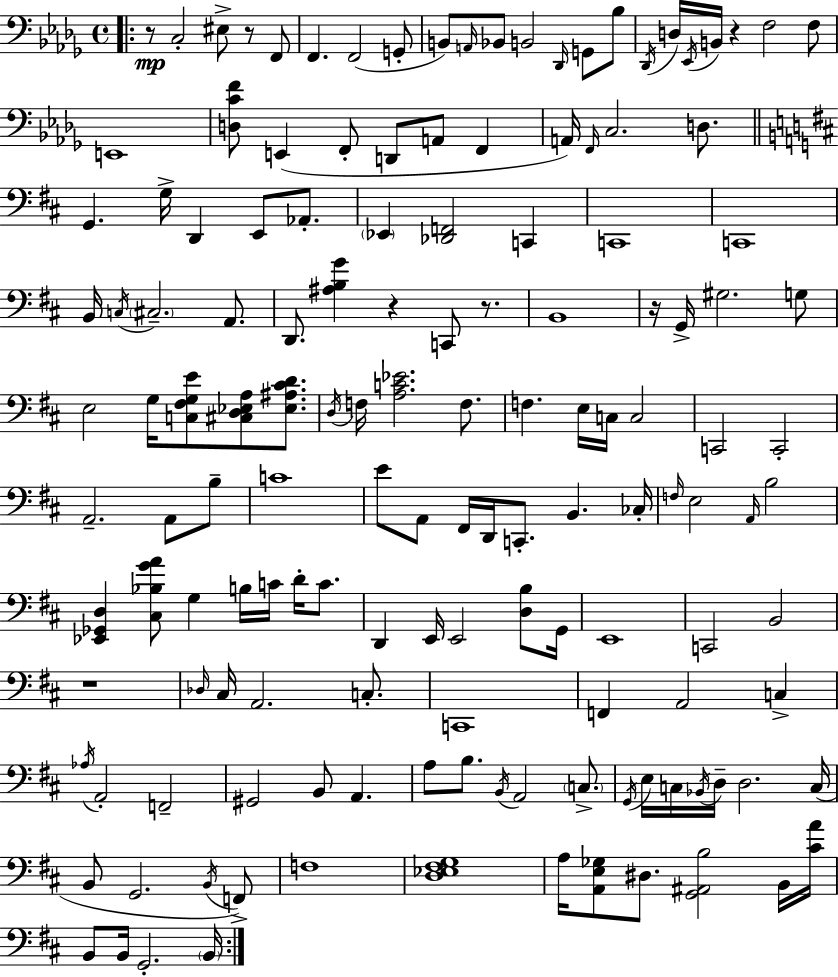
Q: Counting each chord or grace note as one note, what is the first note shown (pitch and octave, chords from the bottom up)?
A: C3